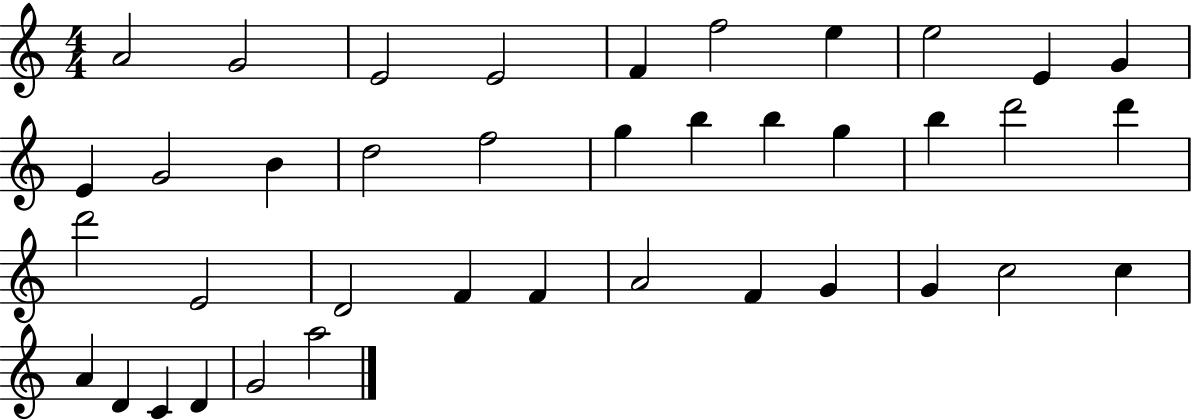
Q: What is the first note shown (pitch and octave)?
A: A4